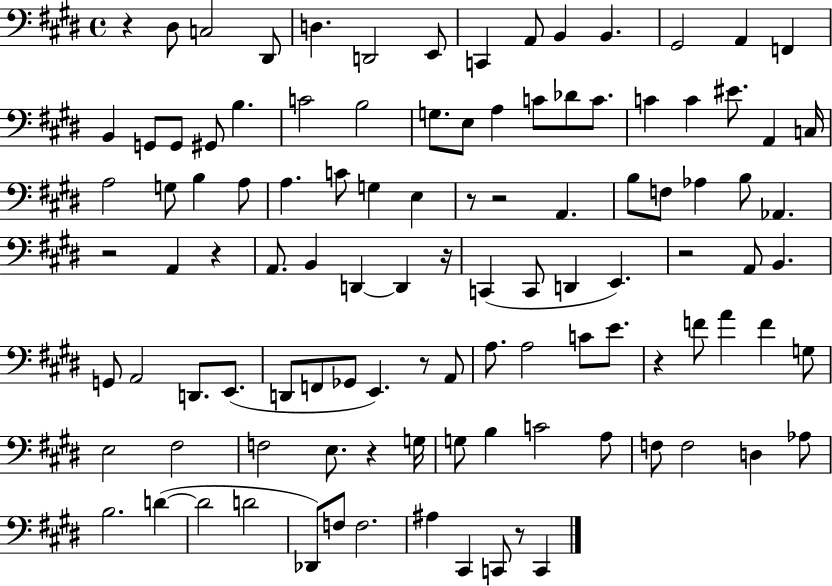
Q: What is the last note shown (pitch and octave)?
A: C2